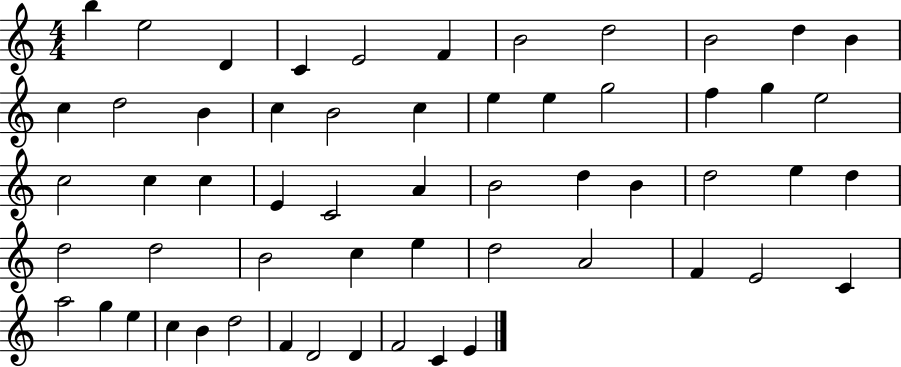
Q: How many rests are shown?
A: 0